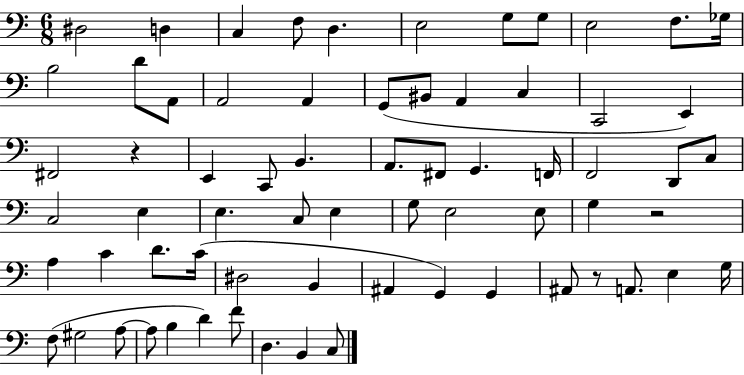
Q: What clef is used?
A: bass